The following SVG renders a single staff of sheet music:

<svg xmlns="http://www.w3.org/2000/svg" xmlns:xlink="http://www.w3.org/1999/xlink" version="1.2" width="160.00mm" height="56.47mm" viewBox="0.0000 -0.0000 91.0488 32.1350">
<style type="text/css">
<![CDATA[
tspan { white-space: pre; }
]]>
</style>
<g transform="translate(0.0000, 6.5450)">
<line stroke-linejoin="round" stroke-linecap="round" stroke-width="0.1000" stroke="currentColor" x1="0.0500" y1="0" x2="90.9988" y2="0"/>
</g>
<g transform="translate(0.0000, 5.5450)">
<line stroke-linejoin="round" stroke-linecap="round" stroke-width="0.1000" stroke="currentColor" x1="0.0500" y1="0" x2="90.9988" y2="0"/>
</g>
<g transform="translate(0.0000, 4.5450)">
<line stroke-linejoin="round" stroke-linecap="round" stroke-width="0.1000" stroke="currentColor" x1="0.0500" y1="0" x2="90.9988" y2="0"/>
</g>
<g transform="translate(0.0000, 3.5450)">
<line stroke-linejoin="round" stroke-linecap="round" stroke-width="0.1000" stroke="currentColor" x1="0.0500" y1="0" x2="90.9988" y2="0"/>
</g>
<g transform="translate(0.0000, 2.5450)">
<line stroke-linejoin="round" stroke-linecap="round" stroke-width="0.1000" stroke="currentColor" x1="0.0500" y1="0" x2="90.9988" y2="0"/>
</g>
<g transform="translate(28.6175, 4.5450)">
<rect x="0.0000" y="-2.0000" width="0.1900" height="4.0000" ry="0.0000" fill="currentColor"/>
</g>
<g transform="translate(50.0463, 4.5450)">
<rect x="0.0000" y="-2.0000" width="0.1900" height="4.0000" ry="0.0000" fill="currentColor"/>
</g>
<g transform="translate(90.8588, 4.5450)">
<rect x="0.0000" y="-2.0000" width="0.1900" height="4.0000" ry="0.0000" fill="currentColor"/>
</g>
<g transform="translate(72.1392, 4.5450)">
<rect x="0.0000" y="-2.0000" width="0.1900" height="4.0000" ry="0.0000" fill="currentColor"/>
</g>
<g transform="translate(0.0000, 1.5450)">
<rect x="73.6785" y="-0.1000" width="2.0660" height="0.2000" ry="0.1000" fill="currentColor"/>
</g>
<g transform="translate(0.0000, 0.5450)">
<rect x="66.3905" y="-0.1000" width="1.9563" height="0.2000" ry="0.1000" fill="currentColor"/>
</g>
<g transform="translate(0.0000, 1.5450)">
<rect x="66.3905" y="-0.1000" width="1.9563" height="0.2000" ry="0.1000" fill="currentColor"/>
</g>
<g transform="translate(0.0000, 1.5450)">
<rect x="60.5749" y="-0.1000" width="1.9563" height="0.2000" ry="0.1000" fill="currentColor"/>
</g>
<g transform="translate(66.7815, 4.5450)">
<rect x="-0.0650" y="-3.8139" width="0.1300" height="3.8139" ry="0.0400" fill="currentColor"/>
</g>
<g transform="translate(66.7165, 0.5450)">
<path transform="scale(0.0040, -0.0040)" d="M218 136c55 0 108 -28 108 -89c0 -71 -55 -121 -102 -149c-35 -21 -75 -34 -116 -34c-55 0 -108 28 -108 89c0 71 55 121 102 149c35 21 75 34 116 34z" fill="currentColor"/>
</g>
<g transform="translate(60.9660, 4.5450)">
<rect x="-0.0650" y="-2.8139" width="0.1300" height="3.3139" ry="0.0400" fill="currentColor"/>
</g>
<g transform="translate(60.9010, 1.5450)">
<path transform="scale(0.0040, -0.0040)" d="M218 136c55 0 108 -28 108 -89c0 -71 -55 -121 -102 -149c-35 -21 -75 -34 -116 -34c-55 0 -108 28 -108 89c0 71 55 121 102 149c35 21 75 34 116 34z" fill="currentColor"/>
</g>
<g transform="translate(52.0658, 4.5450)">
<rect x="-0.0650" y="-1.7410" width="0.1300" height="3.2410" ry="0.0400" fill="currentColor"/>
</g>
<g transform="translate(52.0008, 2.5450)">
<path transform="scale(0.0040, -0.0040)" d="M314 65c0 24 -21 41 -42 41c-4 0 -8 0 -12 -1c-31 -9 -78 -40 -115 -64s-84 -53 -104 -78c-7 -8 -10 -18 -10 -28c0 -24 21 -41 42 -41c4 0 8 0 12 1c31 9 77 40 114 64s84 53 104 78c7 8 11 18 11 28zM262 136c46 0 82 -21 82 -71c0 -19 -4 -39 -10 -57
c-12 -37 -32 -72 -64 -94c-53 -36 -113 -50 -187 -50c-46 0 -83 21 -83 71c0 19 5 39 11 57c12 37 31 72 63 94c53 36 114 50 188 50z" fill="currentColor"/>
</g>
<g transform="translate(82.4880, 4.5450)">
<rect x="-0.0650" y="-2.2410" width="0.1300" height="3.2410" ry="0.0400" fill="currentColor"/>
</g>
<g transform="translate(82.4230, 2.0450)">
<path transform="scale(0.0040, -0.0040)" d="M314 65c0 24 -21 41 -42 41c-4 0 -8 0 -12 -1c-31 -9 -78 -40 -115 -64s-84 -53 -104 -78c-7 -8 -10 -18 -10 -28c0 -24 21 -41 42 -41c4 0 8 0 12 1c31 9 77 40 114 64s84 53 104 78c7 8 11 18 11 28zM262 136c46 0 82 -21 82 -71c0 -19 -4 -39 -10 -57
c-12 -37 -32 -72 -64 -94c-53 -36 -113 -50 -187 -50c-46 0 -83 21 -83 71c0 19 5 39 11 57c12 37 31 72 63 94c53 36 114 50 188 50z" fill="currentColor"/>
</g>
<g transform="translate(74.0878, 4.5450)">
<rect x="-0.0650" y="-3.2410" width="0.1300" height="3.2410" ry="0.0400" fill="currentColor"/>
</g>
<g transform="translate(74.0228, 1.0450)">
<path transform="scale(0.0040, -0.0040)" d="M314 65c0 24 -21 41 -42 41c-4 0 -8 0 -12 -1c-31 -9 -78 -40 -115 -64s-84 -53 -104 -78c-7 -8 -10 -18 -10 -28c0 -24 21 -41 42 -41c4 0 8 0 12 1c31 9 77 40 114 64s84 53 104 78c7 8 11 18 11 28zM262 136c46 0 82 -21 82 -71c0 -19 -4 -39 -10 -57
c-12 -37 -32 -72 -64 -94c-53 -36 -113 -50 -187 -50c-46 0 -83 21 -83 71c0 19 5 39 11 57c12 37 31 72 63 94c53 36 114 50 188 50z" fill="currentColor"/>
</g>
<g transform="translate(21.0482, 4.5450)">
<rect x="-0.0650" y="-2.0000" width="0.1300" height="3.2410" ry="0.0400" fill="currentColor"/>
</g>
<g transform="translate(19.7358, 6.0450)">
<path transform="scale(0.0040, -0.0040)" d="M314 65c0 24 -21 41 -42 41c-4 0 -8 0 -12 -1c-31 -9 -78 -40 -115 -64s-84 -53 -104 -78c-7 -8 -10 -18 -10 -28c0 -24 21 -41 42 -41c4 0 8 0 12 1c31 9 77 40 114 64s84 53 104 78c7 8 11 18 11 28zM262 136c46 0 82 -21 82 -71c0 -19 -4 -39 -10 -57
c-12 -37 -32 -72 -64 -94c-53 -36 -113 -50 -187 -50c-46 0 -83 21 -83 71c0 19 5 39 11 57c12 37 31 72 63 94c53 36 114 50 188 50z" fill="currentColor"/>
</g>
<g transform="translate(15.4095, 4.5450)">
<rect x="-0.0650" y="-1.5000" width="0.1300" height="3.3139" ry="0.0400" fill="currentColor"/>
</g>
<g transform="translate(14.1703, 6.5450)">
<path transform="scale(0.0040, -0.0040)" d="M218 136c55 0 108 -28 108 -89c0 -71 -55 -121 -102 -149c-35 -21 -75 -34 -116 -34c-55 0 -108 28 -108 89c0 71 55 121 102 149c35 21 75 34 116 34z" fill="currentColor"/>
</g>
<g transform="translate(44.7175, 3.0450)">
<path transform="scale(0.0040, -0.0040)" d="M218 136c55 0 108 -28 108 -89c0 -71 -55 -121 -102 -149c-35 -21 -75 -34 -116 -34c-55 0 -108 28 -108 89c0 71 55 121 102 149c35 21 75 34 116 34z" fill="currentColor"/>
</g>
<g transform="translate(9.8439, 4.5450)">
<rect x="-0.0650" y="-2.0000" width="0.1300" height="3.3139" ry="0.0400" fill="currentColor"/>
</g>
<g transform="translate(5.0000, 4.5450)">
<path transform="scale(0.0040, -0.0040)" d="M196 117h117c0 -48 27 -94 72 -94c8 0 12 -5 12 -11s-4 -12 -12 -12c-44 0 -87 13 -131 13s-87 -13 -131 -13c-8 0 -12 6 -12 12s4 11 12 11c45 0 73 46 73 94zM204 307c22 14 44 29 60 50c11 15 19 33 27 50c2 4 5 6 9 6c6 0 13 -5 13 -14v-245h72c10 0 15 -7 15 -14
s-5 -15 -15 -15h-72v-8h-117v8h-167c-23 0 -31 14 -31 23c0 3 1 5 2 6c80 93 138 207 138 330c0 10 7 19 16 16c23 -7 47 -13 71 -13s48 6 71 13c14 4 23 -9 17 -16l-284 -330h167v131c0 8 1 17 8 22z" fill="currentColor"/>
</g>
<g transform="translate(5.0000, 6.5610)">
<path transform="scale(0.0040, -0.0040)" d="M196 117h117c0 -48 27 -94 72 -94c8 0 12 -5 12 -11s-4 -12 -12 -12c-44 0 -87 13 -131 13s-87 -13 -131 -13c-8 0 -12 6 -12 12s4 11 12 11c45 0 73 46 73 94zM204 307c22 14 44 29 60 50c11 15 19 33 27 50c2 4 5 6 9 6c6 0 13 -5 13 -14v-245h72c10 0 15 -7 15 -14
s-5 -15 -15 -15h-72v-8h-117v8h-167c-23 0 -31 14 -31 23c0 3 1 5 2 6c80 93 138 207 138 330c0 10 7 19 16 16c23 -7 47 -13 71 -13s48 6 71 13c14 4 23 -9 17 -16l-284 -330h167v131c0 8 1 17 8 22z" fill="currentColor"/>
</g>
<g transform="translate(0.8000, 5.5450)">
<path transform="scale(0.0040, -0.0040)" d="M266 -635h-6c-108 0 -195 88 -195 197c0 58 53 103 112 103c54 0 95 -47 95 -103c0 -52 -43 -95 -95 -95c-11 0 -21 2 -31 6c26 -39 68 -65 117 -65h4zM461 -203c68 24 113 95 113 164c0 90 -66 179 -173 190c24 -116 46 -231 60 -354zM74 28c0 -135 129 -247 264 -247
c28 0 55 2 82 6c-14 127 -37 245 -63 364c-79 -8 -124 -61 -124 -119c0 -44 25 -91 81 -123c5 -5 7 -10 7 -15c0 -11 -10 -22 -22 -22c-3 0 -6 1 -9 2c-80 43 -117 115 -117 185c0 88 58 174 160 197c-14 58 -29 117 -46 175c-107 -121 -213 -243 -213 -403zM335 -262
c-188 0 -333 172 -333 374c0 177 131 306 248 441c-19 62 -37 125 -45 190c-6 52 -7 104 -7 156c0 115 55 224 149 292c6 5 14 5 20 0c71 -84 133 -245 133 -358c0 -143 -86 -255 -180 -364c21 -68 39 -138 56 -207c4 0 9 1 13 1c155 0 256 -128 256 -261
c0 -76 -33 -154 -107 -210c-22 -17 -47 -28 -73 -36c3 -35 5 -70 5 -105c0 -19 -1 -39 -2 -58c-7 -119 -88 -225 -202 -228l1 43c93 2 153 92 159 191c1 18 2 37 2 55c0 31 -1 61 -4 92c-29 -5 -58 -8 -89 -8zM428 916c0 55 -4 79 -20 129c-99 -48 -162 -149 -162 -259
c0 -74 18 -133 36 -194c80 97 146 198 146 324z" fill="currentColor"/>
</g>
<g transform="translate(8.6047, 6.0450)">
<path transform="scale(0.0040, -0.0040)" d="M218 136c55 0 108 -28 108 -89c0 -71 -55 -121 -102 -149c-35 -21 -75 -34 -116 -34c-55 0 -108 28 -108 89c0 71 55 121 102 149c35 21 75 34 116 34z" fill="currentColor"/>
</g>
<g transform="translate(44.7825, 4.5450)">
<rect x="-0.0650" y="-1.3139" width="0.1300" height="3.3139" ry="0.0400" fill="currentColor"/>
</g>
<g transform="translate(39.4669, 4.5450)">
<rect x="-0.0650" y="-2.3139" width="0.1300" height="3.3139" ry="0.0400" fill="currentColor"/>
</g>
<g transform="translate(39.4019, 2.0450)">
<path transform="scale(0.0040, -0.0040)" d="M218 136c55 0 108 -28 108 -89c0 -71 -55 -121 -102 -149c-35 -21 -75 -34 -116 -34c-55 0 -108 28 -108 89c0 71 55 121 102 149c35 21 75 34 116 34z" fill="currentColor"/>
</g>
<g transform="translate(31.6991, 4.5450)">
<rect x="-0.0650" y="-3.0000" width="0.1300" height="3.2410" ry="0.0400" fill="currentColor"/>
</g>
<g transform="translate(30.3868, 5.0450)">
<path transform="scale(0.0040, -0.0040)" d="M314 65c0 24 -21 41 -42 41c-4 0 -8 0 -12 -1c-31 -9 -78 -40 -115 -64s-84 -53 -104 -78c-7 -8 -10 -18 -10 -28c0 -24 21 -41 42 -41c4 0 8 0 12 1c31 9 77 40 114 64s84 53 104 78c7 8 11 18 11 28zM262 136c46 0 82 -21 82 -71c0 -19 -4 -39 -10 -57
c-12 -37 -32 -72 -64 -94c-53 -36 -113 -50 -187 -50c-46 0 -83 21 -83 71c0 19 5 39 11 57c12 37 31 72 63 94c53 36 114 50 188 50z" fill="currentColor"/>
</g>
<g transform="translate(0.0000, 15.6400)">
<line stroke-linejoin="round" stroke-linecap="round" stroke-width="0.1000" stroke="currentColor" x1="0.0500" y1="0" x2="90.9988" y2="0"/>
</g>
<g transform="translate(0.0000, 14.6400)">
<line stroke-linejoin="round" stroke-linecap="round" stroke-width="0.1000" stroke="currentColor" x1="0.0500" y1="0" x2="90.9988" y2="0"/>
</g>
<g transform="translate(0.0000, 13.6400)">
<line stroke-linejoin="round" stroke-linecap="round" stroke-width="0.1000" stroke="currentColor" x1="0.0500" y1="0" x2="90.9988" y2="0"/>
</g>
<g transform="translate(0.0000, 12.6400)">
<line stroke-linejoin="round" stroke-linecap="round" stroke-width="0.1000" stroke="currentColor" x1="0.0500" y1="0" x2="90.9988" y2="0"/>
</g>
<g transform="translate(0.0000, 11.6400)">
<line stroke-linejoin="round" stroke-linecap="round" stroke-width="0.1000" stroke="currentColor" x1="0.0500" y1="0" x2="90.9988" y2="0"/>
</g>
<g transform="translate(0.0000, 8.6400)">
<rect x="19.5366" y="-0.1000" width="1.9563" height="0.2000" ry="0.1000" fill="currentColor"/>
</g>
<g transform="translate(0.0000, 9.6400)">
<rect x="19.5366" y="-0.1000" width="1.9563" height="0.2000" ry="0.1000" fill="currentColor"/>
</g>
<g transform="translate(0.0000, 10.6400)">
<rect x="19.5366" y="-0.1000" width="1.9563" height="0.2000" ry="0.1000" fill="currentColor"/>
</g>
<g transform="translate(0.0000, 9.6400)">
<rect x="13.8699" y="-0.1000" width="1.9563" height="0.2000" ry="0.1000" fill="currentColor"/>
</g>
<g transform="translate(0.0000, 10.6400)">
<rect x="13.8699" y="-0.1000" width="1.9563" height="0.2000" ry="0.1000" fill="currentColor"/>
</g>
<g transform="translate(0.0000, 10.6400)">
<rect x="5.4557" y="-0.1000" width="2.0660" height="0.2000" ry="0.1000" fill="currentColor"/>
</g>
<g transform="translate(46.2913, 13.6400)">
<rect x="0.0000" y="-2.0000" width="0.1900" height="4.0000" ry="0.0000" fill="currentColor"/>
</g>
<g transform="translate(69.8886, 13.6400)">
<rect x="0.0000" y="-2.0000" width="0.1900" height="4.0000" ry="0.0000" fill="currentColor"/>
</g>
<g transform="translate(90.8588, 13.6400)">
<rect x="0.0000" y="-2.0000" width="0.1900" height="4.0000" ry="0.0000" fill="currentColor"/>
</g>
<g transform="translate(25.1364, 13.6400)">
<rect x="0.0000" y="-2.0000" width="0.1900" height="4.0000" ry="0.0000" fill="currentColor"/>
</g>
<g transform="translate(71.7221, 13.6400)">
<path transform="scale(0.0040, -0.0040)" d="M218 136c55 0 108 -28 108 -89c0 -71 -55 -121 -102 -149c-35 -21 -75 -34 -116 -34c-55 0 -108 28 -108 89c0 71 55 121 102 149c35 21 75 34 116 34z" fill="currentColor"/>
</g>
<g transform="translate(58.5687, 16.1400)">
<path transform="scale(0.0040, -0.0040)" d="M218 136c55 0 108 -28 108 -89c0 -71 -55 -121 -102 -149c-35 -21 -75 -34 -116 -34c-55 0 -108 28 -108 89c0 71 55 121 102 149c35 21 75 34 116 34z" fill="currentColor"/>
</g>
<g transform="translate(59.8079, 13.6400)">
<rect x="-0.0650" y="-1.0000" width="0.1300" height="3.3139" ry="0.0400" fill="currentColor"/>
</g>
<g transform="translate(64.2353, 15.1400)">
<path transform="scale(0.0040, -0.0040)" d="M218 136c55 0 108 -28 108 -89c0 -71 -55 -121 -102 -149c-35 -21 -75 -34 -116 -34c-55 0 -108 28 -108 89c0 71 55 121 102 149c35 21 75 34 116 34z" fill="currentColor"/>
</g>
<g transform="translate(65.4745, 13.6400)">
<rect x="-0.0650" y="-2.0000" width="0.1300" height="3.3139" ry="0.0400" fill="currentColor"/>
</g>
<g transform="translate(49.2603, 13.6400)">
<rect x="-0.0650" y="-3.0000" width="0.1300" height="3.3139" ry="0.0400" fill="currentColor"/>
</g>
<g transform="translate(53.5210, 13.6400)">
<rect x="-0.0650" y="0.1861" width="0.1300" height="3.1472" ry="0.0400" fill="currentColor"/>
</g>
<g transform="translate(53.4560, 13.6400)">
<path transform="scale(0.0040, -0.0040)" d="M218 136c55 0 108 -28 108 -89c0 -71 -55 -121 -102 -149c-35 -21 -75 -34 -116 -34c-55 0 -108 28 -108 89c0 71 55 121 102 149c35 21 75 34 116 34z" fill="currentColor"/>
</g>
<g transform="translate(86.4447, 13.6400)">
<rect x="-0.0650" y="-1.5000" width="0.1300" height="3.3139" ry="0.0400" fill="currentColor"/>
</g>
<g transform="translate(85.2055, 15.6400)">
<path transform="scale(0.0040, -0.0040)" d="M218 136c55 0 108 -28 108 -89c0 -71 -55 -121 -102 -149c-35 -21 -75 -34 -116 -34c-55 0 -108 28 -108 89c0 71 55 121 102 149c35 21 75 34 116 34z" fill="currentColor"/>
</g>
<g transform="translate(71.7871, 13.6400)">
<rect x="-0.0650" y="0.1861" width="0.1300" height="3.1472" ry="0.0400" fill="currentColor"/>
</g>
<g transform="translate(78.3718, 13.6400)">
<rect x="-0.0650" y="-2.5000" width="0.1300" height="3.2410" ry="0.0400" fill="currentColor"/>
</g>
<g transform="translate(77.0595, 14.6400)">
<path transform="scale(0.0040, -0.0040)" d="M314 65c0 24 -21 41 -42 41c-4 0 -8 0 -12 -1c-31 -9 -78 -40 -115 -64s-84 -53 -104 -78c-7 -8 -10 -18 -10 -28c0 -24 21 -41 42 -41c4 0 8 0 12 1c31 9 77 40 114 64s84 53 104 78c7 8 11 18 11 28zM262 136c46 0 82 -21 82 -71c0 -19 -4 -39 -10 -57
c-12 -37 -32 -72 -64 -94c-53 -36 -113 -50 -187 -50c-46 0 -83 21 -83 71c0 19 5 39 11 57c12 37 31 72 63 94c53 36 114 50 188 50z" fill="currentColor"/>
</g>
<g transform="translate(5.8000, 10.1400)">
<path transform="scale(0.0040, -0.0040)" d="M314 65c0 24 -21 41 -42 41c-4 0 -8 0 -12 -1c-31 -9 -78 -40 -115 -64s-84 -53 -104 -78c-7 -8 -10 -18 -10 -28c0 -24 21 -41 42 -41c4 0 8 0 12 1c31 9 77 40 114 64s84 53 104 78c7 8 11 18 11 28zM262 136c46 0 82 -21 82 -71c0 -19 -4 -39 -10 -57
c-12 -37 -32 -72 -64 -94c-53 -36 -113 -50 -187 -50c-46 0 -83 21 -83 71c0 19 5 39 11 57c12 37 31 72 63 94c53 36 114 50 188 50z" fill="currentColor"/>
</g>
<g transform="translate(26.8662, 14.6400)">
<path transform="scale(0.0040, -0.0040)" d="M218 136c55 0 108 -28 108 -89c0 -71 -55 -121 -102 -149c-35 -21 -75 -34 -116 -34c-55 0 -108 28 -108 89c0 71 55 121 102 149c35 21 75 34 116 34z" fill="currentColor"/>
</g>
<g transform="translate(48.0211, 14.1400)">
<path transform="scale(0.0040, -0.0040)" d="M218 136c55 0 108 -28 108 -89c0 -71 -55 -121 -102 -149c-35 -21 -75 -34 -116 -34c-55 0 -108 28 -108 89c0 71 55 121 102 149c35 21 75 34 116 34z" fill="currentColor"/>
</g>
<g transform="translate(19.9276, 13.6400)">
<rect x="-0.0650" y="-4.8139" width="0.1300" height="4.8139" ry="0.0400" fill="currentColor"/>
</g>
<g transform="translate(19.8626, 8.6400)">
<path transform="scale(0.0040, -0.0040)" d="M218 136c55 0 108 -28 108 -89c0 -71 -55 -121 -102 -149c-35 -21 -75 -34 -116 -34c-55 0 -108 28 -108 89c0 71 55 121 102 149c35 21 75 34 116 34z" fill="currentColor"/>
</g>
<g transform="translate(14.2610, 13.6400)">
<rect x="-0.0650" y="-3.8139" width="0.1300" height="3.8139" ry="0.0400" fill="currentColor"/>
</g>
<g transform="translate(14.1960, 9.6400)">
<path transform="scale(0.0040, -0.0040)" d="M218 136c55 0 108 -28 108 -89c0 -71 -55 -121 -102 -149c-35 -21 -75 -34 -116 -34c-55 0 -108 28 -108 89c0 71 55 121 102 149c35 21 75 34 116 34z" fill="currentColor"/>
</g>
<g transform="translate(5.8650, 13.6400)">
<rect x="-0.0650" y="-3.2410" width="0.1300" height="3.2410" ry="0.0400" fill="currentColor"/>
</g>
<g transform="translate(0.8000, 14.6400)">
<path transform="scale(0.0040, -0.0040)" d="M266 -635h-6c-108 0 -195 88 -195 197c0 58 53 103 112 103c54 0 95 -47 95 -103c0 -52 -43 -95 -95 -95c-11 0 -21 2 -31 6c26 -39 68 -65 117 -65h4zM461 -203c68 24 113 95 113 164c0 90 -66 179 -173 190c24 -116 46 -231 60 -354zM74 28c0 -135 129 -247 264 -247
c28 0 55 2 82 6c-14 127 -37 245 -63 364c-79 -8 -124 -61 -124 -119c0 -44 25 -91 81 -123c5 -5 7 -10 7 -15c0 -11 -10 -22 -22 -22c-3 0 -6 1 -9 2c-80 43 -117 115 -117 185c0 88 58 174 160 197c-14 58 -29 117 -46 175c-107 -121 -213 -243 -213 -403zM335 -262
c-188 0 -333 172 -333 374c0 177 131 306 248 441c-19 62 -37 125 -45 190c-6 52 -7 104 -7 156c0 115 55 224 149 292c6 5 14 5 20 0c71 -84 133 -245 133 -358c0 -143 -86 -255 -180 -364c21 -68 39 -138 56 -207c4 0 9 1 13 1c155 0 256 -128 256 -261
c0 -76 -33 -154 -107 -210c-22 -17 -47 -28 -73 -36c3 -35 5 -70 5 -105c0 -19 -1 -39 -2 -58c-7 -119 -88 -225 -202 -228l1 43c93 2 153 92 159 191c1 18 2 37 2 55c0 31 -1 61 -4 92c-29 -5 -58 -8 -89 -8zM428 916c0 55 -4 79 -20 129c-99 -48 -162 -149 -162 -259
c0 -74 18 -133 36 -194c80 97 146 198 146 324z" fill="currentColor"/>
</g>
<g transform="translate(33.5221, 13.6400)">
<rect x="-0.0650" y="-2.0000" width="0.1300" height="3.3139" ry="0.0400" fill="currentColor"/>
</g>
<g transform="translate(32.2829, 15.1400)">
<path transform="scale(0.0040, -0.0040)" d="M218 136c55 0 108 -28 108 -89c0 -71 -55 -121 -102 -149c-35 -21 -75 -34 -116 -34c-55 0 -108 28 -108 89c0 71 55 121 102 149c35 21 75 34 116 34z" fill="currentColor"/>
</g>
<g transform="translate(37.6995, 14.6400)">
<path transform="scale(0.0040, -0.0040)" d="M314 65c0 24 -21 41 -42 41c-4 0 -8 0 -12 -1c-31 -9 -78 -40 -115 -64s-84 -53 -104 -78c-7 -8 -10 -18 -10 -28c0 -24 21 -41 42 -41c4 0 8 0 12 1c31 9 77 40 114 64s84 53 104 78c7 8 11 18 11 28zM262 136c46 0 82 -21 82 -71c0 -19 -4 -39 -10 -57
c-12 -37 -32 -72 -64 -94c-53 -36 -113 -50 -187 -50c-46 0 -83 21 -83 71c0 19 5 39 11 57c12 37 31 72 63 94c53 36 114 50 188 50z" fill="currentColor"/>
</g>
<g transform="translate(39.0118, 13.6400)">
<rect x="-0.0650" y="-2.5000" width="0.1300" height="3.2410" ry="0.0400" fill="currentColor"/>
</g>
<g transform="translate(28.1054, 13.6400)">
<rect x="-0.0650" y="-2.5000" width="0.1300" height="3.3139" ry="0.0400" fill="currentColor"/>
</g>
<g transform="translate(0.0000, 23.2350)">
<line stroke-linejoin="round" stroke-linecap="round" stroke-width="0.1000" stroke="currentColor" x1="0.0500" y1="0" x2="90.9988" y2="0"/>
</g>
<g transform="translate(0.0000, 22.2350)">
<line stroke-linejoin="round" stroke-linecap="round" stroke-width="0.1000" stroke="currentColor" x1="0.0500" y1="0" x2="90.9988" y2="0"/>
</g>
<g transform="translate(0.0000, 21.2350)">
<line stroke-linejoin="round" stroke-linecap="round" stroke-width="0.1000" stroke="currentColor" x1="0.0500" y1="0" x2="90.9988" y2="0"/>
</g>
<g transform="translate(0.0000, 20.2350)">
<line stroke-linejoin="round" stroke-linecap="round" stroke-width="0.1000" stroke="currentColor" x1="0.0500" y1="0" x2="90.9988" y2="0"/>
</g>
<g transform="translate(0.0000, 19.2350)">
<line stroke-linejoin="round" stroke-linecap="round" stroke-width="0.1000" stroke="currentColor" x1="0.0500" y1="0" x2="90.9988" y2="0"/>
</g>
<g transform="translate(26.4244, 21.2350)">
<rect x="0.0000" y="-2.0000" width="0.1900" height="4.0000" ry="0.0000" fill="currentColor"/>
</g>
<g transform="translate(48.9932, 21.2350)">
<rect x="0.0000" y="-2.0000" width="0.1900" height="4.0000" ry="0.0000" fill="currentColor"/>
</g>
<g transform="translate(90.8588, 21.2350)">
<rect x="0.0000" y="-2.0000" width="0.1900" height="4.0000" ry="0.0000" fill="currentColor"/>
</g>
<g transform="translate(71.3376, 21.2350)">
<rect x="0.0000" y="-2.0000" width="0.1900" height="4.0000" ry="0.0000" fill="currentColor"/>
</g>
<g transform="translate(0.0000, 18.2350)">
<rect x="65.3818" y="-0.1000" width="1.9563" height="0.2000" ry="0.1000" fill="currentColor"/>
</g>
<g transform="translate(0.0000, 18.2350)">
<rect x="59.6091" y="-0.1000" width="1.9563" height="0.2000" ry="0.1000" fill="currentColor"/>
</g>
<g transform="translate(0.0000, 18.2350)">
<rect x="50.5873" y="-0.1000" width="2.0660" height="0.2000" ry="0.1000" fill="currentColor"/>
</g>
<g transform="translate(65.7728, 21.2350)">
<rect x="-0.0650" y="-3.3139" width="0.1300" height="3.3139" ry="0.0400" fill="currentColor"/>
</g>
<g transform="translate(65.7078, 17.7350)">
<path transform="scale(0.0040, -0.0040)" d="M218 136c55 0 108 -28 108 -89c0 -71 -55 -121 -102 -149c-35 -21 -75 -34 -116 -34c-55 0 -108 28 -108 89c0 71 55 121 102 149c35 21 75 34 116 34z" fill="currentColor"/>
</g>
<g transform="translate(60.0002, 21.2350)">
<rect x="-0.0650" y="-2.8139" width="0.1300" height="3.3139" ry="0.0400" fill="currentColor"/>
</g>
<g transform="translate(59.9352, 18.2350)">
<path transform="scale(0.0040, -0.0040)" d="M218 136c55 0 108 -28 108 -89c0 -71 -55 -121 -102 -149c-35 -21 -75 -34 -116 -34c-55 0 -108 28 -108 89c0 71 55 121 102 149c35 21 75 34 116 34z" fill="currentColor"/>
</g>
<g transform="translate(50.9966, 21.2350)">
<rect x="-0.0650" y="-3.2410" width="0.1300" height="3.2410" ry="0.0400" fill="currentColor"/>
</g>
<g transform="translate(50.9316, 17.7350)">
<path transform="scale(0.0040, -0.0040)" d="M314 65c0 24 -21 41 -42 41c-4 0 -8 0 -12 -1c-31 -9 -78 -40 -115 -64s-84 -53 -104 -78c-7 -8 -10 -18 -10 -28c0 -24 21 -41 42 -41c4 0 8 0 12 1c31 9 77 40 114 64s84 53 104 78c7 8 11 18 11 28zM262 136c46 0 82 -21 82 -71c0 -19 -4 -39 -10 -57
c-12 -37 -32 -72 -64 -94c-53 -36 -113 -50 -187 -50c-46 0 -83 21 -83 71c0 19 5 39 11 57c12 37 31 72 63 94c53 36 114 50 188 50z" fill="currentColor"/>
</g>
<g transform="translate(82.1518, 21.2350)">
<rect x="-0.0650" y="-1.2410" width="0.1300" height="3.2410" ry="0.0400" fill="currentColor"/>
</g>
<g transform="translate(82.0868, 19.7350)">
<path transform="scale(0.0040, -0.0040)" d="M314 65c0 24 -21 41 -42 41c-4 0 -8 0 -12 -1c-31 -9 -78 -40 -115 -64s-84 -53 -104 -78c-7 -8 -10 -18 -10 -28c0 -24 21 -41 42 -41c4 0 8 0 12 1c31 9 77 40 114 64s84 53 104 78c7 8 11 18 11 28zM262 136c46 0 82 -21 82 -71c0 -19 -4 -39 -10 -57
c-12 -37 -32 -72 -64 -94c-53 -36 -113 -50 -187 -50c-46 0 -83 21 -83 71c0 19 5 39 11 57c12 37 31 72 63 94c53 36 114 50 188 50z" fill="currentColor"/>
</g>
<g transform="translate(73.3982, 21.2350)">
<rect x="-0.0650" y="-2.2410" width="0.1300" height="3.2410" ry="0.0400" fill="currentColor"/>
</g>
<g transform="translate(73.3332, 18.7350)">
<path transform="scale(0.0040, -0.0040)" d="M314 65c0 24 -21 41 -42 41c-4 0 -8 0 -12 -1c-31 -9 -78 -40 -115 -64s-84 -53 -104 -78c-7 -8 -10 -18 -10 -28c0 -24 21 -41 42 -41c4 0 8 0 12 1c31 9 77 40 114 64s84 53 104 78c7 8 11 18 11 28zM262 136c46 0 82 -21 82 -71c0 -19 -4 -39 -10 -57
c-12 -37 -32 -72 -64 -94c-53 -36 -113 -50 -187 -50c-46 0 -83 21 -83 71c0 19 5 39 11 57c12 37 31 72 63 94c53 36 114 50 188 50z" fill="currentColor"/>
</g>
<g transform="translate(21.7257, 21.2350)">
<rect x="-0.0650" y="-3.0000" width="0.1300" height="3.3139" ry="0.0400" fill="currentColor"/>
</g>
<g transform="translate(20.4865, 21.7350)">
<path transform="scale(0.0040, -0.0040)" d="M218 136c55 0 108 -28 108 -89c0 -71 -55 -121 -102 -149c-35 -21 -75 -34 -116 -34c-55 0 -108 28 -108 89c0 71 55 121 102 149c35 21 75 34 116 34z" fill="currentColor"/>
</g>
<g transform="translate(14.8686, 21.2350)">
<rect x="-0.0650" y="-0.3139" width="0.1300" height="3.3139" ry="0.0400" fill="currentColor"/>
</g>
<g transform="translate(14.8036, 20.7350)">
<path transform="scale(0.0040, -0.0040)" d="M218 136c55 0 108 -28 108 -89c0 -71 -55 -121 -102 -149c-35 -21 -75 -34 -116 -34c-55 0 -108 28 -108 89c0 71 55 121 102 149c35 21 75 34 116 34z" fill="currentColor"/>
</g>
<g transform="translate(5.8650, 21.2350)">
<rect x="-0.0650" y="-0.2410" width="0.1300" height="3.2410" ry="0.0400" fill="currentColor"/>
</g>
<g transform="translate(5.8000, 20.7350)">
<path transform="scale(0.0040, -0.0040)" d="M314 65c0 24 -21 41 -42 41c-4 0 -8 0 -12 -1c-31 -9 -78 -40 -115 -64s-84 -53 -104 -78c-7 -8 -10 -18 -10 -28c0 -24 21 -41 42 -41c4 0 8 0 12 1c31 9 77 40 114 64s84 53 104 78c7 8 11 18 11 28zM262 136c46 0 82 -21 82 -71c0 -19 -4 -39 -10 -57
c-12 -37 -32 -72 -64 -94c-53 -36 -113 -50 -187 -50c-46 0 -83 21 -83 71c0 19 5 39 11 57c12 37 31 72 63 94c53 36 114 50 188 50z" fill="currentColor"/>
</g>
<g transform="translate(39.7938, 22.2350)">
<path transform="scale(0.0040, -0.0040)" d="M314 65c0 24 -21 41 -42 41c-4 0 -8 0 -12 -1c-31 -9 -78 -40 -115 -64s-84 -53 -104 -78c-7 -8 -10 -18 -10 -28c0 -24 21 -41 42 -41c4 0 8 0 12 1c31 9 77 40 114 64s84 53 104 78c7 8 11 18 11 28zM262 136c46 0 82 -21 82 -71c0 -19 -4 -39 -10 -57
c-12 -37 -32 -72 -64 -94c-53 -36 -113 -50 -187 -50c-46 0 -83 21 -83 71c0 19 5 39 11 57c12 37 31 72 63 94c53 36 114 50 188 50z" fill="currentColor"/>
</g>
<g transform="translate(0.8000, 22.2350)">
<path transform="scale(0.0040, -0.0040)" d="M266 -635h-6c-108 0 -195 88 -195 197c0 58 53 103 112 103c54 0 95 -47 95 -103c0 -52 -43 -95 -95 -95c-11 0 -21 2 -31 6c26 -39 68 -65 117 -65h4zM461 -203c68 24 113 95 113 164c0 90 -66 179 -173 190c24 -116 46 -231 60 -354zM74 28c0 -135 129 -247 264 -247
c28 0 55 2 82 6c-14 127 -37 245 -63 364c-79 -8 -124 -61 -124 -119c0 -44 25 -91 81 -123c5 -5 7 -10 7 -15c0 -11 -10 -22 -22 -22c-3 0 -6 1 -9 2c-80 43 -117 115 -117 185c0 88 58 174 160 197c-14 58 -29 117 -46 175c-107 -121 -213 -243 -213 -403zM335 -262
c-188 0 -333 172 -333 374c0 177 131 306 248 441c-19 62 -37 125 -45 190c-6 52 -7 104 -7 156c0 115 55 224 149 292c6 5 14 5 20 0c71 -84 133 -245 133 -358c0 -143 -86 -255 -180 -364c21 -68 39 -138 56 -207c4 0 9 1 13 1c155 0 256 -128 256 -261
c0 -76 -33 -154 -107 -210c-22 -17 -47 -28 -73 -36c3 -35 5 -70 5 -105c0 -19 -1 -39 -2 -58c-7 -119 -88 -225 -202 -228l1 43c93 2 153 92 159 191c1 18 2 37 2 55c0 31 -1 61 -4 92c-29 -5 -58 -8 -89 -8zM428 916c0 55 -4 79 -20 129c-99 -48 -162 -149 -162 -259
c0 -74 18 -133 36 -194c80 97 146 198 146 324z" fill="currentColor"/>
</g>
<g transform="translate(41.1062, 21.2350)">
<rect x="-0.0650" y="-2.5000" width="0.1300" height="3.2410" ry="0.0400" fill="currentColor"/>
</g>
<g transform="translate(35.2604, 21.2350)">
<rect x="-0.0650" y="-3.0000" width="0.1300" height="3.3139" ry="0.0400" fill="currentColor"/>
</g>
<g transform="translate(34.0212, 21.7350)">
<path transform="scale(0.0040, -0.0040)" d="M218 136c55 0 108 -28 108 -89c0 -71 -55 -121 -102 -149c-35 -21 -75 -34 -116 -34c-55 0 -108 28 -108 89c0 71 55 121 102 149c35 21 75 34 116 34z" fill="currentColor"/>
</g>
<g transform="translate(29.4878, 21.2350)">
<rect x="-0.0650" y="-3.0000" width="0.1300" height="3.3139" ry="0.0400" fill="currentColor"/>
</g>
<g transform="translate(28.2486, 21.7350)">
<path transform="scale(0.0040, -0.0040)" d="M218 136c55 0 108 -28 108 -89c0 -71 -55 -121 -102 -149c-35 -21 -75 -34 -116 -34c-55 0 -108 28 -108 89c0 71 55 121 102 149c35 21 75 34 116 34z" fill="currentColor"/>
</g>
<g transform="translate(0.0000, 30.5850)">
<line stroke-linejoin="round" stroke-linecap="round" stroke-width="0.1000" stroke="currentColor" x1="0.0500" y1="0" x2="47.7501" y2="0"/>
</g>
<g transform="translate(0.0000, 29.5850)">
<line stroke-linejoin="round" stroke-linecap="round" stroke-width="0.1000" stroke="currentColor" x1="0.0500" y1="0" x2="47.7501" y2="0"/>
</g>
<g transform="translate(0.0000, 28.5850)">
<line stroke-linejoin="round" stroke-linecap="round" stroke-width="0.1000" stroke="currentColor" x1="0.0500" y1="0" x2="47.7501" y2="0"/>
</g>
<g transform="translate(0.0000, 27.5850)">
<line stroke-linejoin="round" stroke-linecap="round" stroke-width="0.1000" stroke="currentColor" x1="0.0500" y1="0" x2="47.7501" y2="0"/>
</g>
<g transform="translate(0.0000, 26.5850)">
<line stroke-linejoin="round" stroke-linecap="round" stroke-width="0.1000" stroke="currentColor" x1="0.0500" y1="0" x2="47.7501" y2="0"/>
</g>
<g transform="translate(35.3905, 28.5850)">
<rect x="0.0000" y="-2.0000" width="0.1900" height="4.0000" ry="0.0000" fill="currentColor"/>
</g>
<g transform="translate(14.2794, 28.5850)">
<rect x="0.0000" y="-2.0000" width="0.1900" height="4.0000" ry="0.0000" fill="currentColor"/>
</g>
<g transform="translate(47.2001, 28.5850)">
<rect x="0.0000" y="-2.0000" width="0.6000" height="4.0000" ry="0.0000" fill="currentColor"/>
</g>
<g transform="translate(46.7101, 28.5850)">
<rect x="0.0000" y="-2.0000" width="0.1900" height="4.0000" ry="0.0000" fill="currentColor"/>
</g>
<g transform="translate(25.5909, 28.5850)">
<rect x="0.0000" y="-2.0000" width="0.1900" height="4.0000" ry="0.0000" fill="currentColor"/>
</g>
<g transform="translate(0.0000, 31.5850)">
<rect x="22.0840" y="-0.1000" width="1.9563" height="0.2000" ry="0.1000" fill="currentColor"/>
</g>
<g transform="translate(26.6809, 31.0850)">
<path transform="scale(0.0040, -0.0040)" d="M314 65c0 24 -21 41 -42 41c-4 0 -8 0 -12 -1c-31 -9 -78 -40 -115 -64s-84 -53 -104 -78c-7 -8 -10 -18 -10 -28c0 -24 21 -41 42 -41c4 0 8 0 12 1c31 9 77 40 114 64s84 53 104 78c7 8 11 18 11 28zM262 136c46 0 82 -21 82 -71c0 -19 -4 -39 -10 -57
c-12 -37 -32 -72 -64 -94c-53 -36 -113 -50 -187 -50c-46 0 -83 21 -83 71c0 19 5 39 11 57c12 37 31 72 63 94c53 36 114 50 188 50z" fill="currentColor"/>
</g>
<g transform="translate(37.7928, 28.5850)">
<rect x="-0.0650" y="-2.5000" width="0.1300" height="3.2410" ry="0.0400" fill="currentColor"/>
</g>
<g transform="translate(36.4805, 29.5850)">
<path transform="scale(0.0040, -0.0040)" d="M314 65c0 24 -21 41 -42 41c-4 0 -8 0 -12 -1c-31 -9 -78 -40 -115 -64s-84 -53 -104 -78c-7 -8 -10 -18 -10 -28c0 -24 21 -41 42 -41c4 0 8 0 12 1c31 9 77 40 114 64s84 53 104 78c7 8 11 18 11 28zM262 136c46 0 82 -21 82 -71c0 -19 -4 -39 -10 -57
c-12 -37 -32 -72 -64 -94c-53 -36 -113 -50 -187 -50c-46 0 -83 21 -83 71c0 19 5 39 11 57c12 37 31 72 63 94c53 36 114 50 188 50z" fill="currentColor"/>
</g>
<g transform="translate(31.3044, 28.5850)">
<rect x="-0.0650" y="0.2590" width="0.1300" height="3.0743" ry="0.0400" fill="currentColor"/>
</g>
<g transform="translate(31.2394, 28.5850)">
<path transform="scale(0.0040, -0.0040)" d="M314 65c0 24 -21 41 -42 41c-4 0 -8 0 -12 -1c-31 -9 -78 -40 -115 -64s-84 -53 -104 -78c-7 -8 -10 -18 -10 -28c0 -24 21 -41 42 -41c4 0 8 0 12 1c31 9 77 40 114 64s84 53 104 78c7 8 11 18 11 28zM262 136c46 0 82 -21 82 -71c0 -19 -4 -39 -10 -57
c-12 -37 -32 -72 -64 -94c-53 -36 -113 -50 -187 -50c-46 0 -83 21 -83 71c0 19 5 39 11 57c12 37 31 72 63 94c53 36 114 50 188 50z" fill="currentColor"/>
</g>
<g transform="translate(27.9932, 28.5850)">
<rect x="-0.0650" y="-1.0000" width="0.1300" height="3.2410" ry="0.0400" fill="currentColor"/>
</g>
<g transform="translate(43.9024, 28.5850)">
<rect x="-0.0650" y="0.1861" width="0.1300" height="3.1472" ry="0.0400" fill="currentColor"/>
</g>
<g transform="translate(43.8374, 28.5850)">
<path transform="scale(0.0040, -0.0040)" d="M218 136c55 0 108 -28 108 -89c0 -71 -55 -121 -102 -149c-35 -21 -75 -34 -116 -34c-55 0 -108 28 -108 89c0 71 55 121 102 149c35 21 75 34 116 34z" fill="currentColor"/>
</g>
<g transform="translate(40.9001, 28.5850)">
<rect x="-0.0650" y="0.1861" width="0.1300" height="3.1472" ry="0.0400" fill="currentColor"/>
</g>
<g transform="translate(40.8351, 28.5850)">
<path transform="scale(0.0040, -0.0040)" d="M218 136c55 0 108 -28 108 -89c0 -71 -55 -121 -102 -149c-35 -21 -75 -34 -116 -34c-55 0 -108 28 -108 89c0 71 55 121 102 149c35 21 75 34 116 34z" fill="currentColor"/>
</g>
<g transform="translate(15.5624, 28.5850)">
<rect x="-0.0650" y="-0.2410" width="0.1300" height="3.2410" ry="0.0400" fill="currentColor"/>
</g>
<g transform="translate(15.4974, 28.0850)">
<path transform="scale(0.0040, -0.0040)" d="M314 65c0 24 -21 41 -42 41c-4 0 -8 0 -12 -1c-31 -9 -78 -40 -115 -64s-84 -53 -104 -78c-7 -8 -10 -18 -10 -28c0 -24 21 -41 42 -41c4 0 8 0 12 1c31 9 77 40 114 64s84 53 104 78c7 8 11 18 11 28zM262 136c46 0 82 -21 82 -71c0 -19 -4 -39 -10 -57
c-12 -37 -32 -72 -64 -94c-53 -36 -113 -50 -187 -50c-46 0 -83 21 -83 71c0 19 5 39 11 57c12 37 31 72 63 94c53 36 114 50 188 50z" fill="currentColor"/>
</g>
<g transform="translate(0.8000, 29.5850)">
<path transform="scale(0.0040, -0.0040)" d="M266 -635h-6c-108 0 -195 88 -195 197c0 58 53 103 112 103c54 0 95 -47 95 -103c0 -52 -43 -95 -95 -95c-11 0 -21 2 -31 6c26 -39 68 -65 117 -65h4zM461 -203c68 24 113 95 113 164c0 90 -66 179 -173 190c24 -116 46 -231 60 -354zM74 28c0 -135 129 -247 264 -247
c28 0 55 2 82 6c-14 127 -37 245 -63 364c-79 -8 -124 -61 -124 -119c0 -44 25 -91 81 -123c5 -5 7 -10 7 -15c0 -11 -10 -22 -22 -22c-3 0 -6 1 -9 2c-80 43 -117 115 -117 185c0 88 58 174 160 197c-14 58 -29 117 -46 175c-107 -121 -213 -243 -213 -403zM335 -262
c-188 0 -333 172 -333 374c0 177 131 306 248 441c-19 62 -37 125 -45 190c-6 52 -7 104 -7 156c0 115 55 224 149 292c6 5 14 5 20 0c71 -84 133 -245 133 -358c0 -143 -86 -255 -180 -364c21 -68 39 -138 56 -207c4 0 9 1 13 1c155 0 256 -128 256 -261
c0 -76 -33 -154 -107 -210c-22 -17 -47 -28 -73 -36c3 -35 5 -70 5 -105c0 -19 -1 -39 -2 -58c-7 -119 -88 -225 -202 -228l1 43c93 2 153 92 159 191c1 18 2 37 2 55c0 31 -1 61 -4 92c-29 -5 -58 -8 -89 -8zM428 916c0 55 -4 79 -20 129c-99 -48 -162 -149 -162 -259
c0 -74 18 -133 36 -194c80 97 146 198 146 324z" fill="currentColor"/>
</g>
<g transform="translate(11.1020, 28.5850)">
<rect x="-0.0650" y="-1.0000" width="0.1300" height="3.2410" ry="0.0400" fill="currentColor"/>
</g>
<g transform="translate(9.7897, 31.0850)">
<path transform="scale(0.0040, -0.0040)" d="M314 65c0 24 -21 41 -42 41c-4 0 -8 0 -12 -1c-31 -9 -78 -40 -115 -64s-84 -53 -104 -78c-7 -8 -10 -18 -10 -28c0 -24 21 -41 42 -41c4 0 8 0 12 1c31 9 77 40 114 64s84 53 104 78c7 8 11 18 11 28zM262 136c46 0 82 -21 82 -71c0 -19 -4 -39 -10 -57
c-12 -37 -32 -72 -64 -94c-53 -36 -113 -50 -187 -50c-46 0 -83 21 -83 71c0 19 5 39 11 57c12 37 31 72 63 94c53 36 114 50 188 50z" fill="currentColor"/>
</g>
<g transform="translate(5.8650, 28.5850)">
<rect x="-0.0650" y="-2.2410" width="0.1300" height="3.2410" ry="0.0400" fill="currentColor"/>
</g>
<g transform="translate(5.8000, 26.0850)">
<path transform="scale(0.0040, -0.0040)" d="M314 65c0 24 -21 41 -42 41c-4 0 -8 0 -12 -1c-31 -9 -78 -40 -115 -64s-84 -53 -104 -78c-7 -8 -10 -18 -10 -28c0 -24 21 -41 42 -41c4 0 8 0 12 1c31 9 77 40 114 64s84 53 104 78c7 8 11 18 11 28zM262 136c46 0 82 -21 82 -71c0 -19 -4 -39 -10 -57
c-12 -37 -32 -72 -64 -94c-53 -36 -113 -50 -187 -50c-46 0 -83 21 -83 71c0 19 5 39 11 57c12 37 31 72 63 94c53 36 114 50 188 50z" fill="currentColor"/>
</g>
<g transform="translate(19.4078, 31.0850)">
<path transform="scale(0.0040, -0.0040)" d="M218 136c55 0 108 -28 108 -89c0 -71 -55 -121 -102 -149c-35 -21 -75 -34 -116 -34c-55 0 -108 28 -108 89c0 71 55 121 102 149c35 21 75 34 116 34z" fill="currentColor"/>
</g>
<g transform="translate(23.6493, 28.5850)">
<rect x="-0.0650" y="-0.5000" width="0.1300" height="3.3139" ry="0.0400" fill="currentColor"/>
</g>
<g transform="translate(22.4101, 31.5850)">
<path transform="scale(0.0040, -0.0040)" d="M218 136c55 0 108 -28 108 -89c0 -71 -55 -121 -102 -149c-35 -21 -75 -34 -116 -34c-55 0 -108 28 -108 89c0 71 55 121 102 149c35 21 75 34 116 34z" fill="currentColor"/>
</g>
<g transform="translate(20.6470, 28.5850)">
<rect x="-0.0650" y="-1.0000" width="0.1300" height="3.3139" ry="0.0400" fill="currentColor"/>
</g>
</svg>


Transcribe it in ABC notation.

X:1
T:
M:4/4
L:1/8
K:C
F2 E2 F4 | A4 g2 e2 | f4 a2 c'2 | b4 g4 |
b4 c'2 e'2 | G2 F2 G4 | A2 B2 D2 F2 | B2 G4 E2 |
c4 c2 A2 | A2 A2 G4 | b4 a2 b2 | g4 e4 |
g4 D4 | c4 D2 C2 | D4 B4 | G4 B2 B2 |]